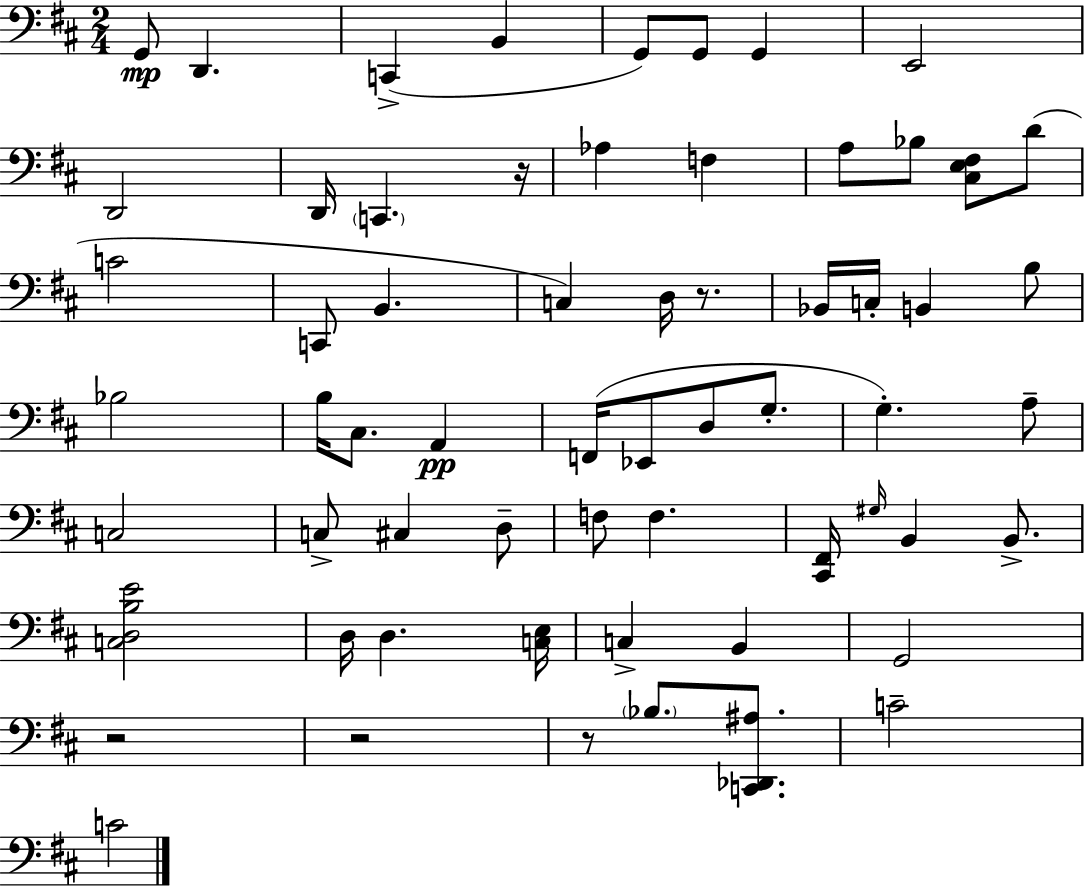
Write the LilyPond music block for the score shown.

{
  \clef bass
  \numericTimeSignature
  \time 2/4
  \key d \major
  g,8\mp d,4. | c,4->( b,4 | g,8) g,8 g,4 | e,2 | \break d,2 | d,16 \parenthesize c,4. r16 | aes4 f4 | a8 bes8 <cis e fis>8 d'8( | \break c'2 | c,8 b,4. | c4) d16 r8. | bes,16 c16-. b,4 b8 | \break bes2 | b16 cis8. a,4\pp | f,16( ees,8 d8 g8.-. | g4.-.) a8-- | \break c2 | c8-> cis4 d8-- | f8 f4. | <cis, fis,>16 \grace { gis16 } b,4 b,8.-> | \break <c d b e'>2 | d16 d4. <c e>16 | c4-> b,4 | g,2 | \break r2 | r2 | r8 \parenthesize bes8. <c, des, ais>8. | c'2-- | \break c'2 | \bar "|."
}